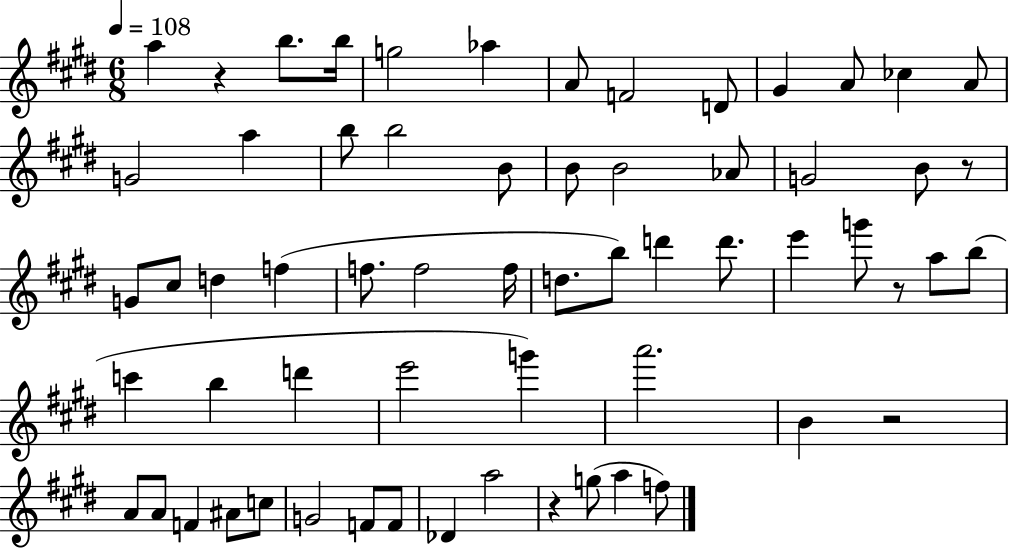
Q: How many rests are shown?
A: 5